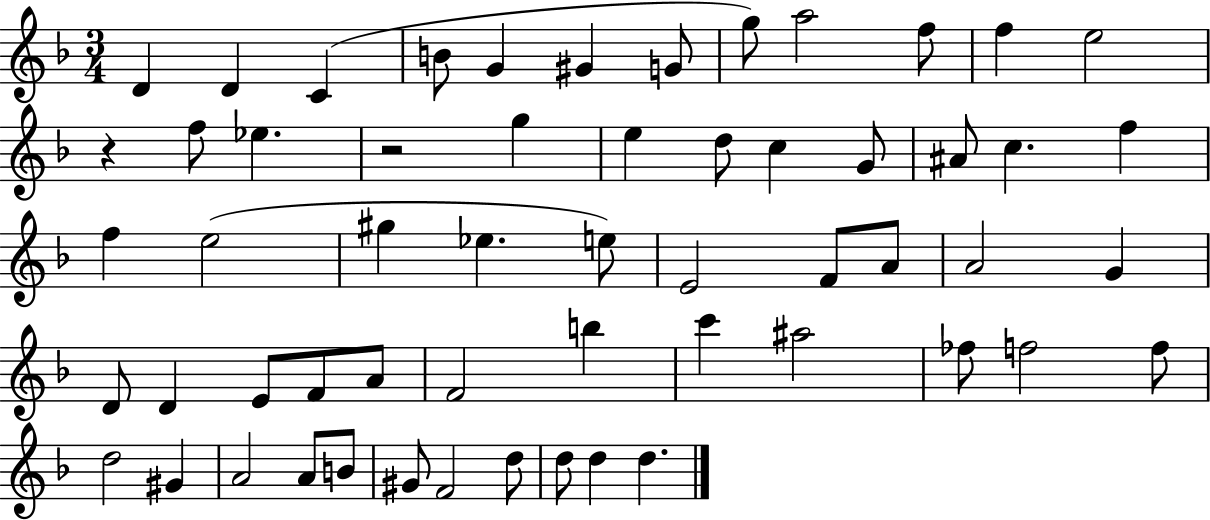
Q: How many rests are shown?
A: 2